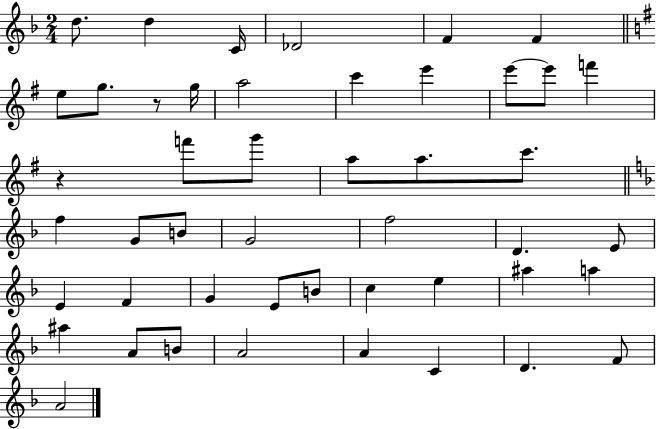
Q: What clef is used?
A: treble